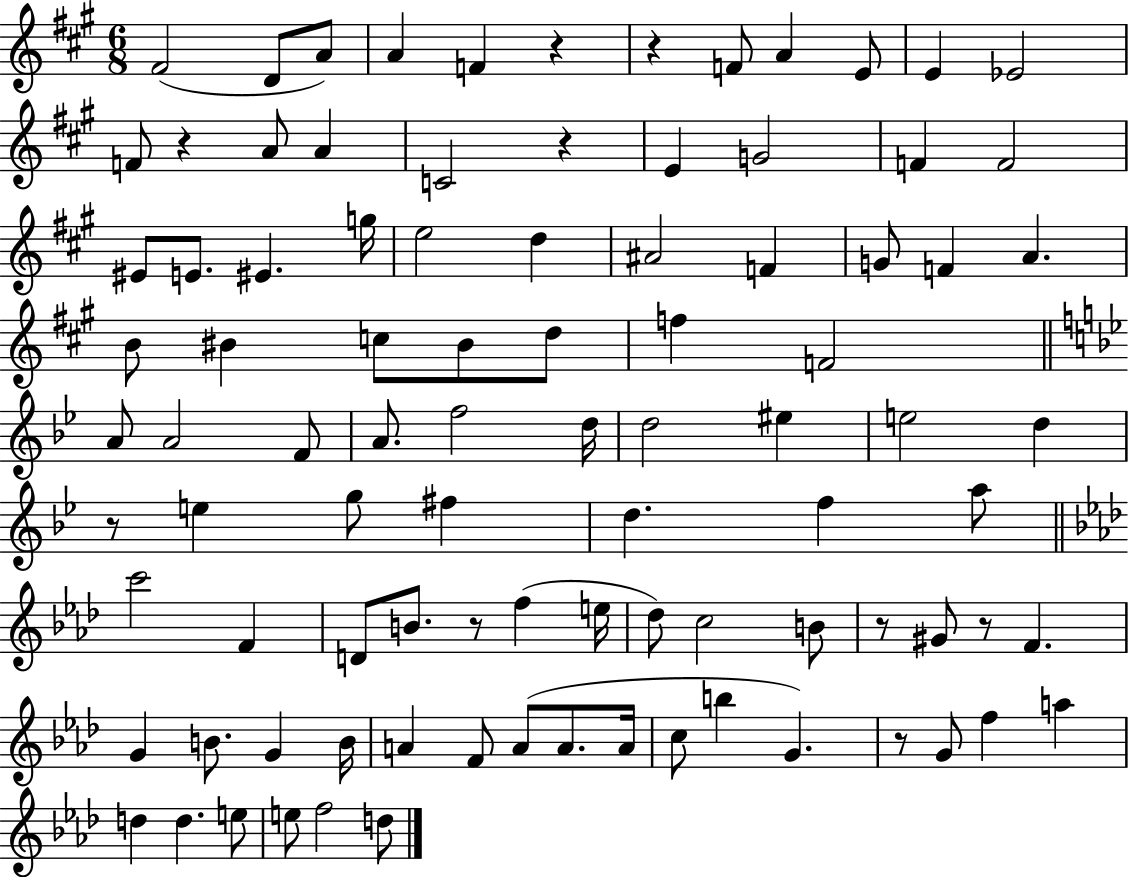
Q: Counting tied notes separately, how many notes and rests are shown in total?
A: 93